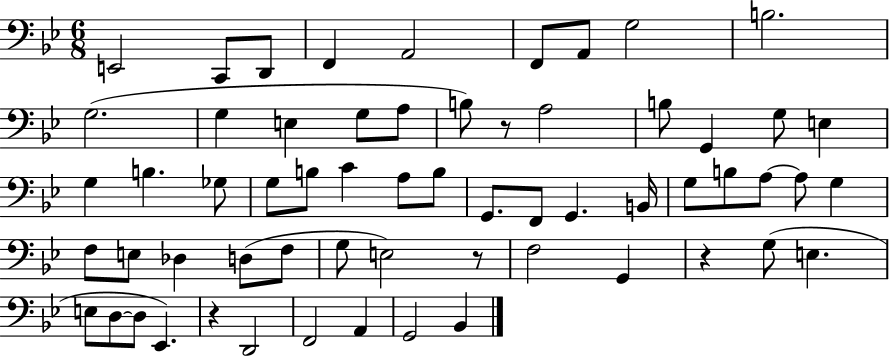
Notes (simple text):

E2/h C2/e D2/e F2/q A2/h F2/e A2/e G3/h B3/h. G3/h. G3/q E3/q G3/e A3/e B3/e R/e A3/h B3/e G2/q G3/e E3/q G3/q B3/q. Gb3/e G3/e B3/e C4/q A3/e B3/e G2/e. F2/e G2/q. B2/s G3/e B3/e A3/e A3/e G3/q F3/e E3/e Db3/q D3/e F3/e G3/e E3/h R/e F3/h G2/q R/q G3/e E3/q. E3/e D3/e D3/e Eb2/q. R/q D2/h F2/h A2/q G2/h Bb2/q